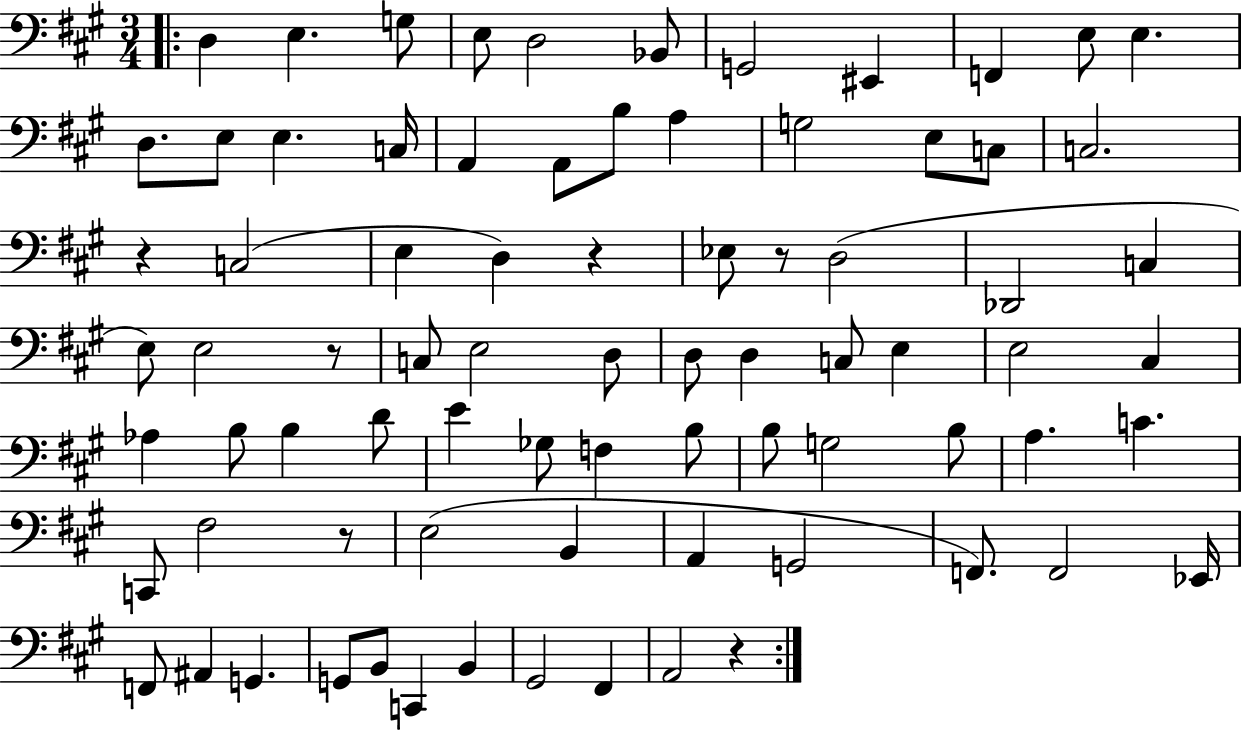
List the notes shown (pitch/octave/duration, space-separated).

D3/q E3/q. G3/e E3/e D3/h Bb2/e G2/h E#2/q F2/q E3/e E3/q. D3/e. E3/e E3/q. C3/s A2/q A2/e B3/e A3/q G3/h E3/e C3/e C3/h. R/q C3/h E3/q D3/q R/q Eb3/e R/e D3/h Db2/h C3/q E3/e E3/h R/e C3/e E3/h D3/e D3/e D3/q C3/e E3/q E3/h C#3/q Ab3/q B3/e B3/q D4/e E4/q Gb3/e F3/q B3/e B3/e G3/h B3/e A3/q. C4/q. C2/e F#3/h R/e E3/h B2/q A2/q G2/h F2/e. F2/h Eb2/s F2/e A#2/q G2/q. G2/e B2/e C2/q B2/q G#2/h F#2/q A2/h R/q